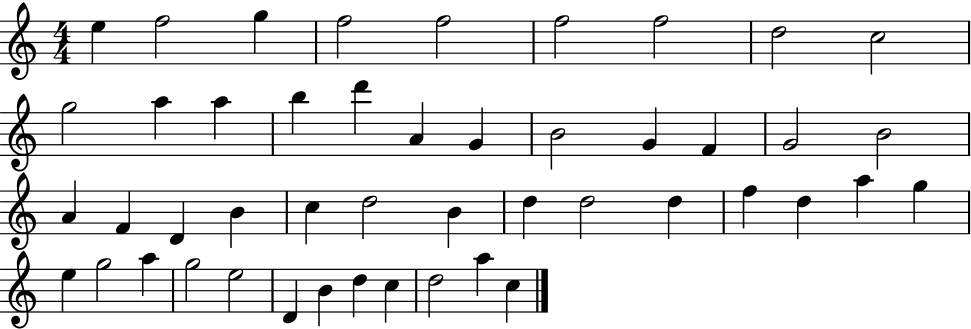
X:1
T:
M:4/4
L:1/8
K:C
e2 f4 g2 | f4 f4 | f4 f4 | d4 c4 |
g4 a2 a2 | b2 d'2 A2 G2 | B4 G2 F2 | G4 B4 |
A2 F2 D2 B2 | c2 d4 B2 | d2 d4 d2 | f2 d2 a2 g2 |
e2 g4 a2 | g4 e4 | D2 B2 d2 c2 | d4 a2 c2 |]